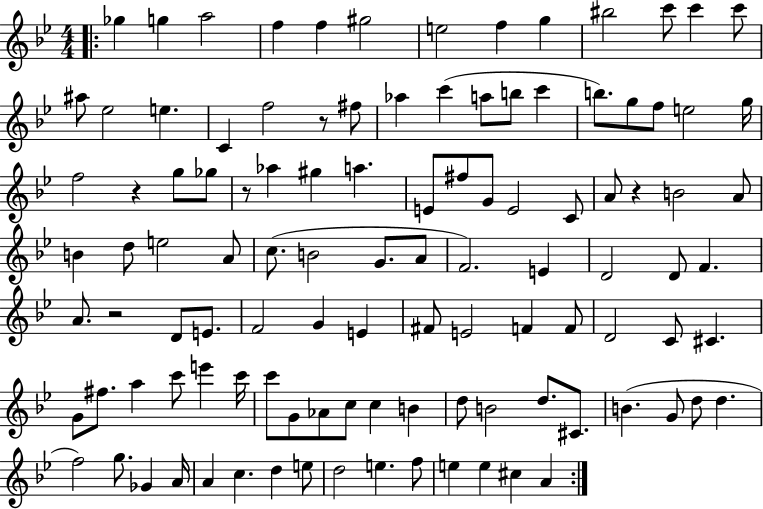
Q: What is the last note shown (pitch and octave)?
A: A4